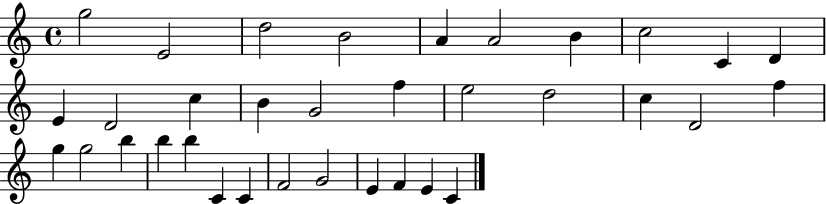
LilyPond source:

{
  \clef treble
  \time 4/4
  \defaultTimeSignature
  \key c \major
  g''2 e'2 | d''2 b'2 | a'4 a'2 b'4 | c''2 c'4 d'4 | \break e'4 d'2 c''4 | b'4 g'2 f''4 | e''2 d''2 | c''4 d'2 f''4 | \break g''4 g''2 b''4 | b''4 b''4 c'4 c'4 | f'2 g'2 | e'4 f'4 e'4 c'4 | \break \bar "|."
}